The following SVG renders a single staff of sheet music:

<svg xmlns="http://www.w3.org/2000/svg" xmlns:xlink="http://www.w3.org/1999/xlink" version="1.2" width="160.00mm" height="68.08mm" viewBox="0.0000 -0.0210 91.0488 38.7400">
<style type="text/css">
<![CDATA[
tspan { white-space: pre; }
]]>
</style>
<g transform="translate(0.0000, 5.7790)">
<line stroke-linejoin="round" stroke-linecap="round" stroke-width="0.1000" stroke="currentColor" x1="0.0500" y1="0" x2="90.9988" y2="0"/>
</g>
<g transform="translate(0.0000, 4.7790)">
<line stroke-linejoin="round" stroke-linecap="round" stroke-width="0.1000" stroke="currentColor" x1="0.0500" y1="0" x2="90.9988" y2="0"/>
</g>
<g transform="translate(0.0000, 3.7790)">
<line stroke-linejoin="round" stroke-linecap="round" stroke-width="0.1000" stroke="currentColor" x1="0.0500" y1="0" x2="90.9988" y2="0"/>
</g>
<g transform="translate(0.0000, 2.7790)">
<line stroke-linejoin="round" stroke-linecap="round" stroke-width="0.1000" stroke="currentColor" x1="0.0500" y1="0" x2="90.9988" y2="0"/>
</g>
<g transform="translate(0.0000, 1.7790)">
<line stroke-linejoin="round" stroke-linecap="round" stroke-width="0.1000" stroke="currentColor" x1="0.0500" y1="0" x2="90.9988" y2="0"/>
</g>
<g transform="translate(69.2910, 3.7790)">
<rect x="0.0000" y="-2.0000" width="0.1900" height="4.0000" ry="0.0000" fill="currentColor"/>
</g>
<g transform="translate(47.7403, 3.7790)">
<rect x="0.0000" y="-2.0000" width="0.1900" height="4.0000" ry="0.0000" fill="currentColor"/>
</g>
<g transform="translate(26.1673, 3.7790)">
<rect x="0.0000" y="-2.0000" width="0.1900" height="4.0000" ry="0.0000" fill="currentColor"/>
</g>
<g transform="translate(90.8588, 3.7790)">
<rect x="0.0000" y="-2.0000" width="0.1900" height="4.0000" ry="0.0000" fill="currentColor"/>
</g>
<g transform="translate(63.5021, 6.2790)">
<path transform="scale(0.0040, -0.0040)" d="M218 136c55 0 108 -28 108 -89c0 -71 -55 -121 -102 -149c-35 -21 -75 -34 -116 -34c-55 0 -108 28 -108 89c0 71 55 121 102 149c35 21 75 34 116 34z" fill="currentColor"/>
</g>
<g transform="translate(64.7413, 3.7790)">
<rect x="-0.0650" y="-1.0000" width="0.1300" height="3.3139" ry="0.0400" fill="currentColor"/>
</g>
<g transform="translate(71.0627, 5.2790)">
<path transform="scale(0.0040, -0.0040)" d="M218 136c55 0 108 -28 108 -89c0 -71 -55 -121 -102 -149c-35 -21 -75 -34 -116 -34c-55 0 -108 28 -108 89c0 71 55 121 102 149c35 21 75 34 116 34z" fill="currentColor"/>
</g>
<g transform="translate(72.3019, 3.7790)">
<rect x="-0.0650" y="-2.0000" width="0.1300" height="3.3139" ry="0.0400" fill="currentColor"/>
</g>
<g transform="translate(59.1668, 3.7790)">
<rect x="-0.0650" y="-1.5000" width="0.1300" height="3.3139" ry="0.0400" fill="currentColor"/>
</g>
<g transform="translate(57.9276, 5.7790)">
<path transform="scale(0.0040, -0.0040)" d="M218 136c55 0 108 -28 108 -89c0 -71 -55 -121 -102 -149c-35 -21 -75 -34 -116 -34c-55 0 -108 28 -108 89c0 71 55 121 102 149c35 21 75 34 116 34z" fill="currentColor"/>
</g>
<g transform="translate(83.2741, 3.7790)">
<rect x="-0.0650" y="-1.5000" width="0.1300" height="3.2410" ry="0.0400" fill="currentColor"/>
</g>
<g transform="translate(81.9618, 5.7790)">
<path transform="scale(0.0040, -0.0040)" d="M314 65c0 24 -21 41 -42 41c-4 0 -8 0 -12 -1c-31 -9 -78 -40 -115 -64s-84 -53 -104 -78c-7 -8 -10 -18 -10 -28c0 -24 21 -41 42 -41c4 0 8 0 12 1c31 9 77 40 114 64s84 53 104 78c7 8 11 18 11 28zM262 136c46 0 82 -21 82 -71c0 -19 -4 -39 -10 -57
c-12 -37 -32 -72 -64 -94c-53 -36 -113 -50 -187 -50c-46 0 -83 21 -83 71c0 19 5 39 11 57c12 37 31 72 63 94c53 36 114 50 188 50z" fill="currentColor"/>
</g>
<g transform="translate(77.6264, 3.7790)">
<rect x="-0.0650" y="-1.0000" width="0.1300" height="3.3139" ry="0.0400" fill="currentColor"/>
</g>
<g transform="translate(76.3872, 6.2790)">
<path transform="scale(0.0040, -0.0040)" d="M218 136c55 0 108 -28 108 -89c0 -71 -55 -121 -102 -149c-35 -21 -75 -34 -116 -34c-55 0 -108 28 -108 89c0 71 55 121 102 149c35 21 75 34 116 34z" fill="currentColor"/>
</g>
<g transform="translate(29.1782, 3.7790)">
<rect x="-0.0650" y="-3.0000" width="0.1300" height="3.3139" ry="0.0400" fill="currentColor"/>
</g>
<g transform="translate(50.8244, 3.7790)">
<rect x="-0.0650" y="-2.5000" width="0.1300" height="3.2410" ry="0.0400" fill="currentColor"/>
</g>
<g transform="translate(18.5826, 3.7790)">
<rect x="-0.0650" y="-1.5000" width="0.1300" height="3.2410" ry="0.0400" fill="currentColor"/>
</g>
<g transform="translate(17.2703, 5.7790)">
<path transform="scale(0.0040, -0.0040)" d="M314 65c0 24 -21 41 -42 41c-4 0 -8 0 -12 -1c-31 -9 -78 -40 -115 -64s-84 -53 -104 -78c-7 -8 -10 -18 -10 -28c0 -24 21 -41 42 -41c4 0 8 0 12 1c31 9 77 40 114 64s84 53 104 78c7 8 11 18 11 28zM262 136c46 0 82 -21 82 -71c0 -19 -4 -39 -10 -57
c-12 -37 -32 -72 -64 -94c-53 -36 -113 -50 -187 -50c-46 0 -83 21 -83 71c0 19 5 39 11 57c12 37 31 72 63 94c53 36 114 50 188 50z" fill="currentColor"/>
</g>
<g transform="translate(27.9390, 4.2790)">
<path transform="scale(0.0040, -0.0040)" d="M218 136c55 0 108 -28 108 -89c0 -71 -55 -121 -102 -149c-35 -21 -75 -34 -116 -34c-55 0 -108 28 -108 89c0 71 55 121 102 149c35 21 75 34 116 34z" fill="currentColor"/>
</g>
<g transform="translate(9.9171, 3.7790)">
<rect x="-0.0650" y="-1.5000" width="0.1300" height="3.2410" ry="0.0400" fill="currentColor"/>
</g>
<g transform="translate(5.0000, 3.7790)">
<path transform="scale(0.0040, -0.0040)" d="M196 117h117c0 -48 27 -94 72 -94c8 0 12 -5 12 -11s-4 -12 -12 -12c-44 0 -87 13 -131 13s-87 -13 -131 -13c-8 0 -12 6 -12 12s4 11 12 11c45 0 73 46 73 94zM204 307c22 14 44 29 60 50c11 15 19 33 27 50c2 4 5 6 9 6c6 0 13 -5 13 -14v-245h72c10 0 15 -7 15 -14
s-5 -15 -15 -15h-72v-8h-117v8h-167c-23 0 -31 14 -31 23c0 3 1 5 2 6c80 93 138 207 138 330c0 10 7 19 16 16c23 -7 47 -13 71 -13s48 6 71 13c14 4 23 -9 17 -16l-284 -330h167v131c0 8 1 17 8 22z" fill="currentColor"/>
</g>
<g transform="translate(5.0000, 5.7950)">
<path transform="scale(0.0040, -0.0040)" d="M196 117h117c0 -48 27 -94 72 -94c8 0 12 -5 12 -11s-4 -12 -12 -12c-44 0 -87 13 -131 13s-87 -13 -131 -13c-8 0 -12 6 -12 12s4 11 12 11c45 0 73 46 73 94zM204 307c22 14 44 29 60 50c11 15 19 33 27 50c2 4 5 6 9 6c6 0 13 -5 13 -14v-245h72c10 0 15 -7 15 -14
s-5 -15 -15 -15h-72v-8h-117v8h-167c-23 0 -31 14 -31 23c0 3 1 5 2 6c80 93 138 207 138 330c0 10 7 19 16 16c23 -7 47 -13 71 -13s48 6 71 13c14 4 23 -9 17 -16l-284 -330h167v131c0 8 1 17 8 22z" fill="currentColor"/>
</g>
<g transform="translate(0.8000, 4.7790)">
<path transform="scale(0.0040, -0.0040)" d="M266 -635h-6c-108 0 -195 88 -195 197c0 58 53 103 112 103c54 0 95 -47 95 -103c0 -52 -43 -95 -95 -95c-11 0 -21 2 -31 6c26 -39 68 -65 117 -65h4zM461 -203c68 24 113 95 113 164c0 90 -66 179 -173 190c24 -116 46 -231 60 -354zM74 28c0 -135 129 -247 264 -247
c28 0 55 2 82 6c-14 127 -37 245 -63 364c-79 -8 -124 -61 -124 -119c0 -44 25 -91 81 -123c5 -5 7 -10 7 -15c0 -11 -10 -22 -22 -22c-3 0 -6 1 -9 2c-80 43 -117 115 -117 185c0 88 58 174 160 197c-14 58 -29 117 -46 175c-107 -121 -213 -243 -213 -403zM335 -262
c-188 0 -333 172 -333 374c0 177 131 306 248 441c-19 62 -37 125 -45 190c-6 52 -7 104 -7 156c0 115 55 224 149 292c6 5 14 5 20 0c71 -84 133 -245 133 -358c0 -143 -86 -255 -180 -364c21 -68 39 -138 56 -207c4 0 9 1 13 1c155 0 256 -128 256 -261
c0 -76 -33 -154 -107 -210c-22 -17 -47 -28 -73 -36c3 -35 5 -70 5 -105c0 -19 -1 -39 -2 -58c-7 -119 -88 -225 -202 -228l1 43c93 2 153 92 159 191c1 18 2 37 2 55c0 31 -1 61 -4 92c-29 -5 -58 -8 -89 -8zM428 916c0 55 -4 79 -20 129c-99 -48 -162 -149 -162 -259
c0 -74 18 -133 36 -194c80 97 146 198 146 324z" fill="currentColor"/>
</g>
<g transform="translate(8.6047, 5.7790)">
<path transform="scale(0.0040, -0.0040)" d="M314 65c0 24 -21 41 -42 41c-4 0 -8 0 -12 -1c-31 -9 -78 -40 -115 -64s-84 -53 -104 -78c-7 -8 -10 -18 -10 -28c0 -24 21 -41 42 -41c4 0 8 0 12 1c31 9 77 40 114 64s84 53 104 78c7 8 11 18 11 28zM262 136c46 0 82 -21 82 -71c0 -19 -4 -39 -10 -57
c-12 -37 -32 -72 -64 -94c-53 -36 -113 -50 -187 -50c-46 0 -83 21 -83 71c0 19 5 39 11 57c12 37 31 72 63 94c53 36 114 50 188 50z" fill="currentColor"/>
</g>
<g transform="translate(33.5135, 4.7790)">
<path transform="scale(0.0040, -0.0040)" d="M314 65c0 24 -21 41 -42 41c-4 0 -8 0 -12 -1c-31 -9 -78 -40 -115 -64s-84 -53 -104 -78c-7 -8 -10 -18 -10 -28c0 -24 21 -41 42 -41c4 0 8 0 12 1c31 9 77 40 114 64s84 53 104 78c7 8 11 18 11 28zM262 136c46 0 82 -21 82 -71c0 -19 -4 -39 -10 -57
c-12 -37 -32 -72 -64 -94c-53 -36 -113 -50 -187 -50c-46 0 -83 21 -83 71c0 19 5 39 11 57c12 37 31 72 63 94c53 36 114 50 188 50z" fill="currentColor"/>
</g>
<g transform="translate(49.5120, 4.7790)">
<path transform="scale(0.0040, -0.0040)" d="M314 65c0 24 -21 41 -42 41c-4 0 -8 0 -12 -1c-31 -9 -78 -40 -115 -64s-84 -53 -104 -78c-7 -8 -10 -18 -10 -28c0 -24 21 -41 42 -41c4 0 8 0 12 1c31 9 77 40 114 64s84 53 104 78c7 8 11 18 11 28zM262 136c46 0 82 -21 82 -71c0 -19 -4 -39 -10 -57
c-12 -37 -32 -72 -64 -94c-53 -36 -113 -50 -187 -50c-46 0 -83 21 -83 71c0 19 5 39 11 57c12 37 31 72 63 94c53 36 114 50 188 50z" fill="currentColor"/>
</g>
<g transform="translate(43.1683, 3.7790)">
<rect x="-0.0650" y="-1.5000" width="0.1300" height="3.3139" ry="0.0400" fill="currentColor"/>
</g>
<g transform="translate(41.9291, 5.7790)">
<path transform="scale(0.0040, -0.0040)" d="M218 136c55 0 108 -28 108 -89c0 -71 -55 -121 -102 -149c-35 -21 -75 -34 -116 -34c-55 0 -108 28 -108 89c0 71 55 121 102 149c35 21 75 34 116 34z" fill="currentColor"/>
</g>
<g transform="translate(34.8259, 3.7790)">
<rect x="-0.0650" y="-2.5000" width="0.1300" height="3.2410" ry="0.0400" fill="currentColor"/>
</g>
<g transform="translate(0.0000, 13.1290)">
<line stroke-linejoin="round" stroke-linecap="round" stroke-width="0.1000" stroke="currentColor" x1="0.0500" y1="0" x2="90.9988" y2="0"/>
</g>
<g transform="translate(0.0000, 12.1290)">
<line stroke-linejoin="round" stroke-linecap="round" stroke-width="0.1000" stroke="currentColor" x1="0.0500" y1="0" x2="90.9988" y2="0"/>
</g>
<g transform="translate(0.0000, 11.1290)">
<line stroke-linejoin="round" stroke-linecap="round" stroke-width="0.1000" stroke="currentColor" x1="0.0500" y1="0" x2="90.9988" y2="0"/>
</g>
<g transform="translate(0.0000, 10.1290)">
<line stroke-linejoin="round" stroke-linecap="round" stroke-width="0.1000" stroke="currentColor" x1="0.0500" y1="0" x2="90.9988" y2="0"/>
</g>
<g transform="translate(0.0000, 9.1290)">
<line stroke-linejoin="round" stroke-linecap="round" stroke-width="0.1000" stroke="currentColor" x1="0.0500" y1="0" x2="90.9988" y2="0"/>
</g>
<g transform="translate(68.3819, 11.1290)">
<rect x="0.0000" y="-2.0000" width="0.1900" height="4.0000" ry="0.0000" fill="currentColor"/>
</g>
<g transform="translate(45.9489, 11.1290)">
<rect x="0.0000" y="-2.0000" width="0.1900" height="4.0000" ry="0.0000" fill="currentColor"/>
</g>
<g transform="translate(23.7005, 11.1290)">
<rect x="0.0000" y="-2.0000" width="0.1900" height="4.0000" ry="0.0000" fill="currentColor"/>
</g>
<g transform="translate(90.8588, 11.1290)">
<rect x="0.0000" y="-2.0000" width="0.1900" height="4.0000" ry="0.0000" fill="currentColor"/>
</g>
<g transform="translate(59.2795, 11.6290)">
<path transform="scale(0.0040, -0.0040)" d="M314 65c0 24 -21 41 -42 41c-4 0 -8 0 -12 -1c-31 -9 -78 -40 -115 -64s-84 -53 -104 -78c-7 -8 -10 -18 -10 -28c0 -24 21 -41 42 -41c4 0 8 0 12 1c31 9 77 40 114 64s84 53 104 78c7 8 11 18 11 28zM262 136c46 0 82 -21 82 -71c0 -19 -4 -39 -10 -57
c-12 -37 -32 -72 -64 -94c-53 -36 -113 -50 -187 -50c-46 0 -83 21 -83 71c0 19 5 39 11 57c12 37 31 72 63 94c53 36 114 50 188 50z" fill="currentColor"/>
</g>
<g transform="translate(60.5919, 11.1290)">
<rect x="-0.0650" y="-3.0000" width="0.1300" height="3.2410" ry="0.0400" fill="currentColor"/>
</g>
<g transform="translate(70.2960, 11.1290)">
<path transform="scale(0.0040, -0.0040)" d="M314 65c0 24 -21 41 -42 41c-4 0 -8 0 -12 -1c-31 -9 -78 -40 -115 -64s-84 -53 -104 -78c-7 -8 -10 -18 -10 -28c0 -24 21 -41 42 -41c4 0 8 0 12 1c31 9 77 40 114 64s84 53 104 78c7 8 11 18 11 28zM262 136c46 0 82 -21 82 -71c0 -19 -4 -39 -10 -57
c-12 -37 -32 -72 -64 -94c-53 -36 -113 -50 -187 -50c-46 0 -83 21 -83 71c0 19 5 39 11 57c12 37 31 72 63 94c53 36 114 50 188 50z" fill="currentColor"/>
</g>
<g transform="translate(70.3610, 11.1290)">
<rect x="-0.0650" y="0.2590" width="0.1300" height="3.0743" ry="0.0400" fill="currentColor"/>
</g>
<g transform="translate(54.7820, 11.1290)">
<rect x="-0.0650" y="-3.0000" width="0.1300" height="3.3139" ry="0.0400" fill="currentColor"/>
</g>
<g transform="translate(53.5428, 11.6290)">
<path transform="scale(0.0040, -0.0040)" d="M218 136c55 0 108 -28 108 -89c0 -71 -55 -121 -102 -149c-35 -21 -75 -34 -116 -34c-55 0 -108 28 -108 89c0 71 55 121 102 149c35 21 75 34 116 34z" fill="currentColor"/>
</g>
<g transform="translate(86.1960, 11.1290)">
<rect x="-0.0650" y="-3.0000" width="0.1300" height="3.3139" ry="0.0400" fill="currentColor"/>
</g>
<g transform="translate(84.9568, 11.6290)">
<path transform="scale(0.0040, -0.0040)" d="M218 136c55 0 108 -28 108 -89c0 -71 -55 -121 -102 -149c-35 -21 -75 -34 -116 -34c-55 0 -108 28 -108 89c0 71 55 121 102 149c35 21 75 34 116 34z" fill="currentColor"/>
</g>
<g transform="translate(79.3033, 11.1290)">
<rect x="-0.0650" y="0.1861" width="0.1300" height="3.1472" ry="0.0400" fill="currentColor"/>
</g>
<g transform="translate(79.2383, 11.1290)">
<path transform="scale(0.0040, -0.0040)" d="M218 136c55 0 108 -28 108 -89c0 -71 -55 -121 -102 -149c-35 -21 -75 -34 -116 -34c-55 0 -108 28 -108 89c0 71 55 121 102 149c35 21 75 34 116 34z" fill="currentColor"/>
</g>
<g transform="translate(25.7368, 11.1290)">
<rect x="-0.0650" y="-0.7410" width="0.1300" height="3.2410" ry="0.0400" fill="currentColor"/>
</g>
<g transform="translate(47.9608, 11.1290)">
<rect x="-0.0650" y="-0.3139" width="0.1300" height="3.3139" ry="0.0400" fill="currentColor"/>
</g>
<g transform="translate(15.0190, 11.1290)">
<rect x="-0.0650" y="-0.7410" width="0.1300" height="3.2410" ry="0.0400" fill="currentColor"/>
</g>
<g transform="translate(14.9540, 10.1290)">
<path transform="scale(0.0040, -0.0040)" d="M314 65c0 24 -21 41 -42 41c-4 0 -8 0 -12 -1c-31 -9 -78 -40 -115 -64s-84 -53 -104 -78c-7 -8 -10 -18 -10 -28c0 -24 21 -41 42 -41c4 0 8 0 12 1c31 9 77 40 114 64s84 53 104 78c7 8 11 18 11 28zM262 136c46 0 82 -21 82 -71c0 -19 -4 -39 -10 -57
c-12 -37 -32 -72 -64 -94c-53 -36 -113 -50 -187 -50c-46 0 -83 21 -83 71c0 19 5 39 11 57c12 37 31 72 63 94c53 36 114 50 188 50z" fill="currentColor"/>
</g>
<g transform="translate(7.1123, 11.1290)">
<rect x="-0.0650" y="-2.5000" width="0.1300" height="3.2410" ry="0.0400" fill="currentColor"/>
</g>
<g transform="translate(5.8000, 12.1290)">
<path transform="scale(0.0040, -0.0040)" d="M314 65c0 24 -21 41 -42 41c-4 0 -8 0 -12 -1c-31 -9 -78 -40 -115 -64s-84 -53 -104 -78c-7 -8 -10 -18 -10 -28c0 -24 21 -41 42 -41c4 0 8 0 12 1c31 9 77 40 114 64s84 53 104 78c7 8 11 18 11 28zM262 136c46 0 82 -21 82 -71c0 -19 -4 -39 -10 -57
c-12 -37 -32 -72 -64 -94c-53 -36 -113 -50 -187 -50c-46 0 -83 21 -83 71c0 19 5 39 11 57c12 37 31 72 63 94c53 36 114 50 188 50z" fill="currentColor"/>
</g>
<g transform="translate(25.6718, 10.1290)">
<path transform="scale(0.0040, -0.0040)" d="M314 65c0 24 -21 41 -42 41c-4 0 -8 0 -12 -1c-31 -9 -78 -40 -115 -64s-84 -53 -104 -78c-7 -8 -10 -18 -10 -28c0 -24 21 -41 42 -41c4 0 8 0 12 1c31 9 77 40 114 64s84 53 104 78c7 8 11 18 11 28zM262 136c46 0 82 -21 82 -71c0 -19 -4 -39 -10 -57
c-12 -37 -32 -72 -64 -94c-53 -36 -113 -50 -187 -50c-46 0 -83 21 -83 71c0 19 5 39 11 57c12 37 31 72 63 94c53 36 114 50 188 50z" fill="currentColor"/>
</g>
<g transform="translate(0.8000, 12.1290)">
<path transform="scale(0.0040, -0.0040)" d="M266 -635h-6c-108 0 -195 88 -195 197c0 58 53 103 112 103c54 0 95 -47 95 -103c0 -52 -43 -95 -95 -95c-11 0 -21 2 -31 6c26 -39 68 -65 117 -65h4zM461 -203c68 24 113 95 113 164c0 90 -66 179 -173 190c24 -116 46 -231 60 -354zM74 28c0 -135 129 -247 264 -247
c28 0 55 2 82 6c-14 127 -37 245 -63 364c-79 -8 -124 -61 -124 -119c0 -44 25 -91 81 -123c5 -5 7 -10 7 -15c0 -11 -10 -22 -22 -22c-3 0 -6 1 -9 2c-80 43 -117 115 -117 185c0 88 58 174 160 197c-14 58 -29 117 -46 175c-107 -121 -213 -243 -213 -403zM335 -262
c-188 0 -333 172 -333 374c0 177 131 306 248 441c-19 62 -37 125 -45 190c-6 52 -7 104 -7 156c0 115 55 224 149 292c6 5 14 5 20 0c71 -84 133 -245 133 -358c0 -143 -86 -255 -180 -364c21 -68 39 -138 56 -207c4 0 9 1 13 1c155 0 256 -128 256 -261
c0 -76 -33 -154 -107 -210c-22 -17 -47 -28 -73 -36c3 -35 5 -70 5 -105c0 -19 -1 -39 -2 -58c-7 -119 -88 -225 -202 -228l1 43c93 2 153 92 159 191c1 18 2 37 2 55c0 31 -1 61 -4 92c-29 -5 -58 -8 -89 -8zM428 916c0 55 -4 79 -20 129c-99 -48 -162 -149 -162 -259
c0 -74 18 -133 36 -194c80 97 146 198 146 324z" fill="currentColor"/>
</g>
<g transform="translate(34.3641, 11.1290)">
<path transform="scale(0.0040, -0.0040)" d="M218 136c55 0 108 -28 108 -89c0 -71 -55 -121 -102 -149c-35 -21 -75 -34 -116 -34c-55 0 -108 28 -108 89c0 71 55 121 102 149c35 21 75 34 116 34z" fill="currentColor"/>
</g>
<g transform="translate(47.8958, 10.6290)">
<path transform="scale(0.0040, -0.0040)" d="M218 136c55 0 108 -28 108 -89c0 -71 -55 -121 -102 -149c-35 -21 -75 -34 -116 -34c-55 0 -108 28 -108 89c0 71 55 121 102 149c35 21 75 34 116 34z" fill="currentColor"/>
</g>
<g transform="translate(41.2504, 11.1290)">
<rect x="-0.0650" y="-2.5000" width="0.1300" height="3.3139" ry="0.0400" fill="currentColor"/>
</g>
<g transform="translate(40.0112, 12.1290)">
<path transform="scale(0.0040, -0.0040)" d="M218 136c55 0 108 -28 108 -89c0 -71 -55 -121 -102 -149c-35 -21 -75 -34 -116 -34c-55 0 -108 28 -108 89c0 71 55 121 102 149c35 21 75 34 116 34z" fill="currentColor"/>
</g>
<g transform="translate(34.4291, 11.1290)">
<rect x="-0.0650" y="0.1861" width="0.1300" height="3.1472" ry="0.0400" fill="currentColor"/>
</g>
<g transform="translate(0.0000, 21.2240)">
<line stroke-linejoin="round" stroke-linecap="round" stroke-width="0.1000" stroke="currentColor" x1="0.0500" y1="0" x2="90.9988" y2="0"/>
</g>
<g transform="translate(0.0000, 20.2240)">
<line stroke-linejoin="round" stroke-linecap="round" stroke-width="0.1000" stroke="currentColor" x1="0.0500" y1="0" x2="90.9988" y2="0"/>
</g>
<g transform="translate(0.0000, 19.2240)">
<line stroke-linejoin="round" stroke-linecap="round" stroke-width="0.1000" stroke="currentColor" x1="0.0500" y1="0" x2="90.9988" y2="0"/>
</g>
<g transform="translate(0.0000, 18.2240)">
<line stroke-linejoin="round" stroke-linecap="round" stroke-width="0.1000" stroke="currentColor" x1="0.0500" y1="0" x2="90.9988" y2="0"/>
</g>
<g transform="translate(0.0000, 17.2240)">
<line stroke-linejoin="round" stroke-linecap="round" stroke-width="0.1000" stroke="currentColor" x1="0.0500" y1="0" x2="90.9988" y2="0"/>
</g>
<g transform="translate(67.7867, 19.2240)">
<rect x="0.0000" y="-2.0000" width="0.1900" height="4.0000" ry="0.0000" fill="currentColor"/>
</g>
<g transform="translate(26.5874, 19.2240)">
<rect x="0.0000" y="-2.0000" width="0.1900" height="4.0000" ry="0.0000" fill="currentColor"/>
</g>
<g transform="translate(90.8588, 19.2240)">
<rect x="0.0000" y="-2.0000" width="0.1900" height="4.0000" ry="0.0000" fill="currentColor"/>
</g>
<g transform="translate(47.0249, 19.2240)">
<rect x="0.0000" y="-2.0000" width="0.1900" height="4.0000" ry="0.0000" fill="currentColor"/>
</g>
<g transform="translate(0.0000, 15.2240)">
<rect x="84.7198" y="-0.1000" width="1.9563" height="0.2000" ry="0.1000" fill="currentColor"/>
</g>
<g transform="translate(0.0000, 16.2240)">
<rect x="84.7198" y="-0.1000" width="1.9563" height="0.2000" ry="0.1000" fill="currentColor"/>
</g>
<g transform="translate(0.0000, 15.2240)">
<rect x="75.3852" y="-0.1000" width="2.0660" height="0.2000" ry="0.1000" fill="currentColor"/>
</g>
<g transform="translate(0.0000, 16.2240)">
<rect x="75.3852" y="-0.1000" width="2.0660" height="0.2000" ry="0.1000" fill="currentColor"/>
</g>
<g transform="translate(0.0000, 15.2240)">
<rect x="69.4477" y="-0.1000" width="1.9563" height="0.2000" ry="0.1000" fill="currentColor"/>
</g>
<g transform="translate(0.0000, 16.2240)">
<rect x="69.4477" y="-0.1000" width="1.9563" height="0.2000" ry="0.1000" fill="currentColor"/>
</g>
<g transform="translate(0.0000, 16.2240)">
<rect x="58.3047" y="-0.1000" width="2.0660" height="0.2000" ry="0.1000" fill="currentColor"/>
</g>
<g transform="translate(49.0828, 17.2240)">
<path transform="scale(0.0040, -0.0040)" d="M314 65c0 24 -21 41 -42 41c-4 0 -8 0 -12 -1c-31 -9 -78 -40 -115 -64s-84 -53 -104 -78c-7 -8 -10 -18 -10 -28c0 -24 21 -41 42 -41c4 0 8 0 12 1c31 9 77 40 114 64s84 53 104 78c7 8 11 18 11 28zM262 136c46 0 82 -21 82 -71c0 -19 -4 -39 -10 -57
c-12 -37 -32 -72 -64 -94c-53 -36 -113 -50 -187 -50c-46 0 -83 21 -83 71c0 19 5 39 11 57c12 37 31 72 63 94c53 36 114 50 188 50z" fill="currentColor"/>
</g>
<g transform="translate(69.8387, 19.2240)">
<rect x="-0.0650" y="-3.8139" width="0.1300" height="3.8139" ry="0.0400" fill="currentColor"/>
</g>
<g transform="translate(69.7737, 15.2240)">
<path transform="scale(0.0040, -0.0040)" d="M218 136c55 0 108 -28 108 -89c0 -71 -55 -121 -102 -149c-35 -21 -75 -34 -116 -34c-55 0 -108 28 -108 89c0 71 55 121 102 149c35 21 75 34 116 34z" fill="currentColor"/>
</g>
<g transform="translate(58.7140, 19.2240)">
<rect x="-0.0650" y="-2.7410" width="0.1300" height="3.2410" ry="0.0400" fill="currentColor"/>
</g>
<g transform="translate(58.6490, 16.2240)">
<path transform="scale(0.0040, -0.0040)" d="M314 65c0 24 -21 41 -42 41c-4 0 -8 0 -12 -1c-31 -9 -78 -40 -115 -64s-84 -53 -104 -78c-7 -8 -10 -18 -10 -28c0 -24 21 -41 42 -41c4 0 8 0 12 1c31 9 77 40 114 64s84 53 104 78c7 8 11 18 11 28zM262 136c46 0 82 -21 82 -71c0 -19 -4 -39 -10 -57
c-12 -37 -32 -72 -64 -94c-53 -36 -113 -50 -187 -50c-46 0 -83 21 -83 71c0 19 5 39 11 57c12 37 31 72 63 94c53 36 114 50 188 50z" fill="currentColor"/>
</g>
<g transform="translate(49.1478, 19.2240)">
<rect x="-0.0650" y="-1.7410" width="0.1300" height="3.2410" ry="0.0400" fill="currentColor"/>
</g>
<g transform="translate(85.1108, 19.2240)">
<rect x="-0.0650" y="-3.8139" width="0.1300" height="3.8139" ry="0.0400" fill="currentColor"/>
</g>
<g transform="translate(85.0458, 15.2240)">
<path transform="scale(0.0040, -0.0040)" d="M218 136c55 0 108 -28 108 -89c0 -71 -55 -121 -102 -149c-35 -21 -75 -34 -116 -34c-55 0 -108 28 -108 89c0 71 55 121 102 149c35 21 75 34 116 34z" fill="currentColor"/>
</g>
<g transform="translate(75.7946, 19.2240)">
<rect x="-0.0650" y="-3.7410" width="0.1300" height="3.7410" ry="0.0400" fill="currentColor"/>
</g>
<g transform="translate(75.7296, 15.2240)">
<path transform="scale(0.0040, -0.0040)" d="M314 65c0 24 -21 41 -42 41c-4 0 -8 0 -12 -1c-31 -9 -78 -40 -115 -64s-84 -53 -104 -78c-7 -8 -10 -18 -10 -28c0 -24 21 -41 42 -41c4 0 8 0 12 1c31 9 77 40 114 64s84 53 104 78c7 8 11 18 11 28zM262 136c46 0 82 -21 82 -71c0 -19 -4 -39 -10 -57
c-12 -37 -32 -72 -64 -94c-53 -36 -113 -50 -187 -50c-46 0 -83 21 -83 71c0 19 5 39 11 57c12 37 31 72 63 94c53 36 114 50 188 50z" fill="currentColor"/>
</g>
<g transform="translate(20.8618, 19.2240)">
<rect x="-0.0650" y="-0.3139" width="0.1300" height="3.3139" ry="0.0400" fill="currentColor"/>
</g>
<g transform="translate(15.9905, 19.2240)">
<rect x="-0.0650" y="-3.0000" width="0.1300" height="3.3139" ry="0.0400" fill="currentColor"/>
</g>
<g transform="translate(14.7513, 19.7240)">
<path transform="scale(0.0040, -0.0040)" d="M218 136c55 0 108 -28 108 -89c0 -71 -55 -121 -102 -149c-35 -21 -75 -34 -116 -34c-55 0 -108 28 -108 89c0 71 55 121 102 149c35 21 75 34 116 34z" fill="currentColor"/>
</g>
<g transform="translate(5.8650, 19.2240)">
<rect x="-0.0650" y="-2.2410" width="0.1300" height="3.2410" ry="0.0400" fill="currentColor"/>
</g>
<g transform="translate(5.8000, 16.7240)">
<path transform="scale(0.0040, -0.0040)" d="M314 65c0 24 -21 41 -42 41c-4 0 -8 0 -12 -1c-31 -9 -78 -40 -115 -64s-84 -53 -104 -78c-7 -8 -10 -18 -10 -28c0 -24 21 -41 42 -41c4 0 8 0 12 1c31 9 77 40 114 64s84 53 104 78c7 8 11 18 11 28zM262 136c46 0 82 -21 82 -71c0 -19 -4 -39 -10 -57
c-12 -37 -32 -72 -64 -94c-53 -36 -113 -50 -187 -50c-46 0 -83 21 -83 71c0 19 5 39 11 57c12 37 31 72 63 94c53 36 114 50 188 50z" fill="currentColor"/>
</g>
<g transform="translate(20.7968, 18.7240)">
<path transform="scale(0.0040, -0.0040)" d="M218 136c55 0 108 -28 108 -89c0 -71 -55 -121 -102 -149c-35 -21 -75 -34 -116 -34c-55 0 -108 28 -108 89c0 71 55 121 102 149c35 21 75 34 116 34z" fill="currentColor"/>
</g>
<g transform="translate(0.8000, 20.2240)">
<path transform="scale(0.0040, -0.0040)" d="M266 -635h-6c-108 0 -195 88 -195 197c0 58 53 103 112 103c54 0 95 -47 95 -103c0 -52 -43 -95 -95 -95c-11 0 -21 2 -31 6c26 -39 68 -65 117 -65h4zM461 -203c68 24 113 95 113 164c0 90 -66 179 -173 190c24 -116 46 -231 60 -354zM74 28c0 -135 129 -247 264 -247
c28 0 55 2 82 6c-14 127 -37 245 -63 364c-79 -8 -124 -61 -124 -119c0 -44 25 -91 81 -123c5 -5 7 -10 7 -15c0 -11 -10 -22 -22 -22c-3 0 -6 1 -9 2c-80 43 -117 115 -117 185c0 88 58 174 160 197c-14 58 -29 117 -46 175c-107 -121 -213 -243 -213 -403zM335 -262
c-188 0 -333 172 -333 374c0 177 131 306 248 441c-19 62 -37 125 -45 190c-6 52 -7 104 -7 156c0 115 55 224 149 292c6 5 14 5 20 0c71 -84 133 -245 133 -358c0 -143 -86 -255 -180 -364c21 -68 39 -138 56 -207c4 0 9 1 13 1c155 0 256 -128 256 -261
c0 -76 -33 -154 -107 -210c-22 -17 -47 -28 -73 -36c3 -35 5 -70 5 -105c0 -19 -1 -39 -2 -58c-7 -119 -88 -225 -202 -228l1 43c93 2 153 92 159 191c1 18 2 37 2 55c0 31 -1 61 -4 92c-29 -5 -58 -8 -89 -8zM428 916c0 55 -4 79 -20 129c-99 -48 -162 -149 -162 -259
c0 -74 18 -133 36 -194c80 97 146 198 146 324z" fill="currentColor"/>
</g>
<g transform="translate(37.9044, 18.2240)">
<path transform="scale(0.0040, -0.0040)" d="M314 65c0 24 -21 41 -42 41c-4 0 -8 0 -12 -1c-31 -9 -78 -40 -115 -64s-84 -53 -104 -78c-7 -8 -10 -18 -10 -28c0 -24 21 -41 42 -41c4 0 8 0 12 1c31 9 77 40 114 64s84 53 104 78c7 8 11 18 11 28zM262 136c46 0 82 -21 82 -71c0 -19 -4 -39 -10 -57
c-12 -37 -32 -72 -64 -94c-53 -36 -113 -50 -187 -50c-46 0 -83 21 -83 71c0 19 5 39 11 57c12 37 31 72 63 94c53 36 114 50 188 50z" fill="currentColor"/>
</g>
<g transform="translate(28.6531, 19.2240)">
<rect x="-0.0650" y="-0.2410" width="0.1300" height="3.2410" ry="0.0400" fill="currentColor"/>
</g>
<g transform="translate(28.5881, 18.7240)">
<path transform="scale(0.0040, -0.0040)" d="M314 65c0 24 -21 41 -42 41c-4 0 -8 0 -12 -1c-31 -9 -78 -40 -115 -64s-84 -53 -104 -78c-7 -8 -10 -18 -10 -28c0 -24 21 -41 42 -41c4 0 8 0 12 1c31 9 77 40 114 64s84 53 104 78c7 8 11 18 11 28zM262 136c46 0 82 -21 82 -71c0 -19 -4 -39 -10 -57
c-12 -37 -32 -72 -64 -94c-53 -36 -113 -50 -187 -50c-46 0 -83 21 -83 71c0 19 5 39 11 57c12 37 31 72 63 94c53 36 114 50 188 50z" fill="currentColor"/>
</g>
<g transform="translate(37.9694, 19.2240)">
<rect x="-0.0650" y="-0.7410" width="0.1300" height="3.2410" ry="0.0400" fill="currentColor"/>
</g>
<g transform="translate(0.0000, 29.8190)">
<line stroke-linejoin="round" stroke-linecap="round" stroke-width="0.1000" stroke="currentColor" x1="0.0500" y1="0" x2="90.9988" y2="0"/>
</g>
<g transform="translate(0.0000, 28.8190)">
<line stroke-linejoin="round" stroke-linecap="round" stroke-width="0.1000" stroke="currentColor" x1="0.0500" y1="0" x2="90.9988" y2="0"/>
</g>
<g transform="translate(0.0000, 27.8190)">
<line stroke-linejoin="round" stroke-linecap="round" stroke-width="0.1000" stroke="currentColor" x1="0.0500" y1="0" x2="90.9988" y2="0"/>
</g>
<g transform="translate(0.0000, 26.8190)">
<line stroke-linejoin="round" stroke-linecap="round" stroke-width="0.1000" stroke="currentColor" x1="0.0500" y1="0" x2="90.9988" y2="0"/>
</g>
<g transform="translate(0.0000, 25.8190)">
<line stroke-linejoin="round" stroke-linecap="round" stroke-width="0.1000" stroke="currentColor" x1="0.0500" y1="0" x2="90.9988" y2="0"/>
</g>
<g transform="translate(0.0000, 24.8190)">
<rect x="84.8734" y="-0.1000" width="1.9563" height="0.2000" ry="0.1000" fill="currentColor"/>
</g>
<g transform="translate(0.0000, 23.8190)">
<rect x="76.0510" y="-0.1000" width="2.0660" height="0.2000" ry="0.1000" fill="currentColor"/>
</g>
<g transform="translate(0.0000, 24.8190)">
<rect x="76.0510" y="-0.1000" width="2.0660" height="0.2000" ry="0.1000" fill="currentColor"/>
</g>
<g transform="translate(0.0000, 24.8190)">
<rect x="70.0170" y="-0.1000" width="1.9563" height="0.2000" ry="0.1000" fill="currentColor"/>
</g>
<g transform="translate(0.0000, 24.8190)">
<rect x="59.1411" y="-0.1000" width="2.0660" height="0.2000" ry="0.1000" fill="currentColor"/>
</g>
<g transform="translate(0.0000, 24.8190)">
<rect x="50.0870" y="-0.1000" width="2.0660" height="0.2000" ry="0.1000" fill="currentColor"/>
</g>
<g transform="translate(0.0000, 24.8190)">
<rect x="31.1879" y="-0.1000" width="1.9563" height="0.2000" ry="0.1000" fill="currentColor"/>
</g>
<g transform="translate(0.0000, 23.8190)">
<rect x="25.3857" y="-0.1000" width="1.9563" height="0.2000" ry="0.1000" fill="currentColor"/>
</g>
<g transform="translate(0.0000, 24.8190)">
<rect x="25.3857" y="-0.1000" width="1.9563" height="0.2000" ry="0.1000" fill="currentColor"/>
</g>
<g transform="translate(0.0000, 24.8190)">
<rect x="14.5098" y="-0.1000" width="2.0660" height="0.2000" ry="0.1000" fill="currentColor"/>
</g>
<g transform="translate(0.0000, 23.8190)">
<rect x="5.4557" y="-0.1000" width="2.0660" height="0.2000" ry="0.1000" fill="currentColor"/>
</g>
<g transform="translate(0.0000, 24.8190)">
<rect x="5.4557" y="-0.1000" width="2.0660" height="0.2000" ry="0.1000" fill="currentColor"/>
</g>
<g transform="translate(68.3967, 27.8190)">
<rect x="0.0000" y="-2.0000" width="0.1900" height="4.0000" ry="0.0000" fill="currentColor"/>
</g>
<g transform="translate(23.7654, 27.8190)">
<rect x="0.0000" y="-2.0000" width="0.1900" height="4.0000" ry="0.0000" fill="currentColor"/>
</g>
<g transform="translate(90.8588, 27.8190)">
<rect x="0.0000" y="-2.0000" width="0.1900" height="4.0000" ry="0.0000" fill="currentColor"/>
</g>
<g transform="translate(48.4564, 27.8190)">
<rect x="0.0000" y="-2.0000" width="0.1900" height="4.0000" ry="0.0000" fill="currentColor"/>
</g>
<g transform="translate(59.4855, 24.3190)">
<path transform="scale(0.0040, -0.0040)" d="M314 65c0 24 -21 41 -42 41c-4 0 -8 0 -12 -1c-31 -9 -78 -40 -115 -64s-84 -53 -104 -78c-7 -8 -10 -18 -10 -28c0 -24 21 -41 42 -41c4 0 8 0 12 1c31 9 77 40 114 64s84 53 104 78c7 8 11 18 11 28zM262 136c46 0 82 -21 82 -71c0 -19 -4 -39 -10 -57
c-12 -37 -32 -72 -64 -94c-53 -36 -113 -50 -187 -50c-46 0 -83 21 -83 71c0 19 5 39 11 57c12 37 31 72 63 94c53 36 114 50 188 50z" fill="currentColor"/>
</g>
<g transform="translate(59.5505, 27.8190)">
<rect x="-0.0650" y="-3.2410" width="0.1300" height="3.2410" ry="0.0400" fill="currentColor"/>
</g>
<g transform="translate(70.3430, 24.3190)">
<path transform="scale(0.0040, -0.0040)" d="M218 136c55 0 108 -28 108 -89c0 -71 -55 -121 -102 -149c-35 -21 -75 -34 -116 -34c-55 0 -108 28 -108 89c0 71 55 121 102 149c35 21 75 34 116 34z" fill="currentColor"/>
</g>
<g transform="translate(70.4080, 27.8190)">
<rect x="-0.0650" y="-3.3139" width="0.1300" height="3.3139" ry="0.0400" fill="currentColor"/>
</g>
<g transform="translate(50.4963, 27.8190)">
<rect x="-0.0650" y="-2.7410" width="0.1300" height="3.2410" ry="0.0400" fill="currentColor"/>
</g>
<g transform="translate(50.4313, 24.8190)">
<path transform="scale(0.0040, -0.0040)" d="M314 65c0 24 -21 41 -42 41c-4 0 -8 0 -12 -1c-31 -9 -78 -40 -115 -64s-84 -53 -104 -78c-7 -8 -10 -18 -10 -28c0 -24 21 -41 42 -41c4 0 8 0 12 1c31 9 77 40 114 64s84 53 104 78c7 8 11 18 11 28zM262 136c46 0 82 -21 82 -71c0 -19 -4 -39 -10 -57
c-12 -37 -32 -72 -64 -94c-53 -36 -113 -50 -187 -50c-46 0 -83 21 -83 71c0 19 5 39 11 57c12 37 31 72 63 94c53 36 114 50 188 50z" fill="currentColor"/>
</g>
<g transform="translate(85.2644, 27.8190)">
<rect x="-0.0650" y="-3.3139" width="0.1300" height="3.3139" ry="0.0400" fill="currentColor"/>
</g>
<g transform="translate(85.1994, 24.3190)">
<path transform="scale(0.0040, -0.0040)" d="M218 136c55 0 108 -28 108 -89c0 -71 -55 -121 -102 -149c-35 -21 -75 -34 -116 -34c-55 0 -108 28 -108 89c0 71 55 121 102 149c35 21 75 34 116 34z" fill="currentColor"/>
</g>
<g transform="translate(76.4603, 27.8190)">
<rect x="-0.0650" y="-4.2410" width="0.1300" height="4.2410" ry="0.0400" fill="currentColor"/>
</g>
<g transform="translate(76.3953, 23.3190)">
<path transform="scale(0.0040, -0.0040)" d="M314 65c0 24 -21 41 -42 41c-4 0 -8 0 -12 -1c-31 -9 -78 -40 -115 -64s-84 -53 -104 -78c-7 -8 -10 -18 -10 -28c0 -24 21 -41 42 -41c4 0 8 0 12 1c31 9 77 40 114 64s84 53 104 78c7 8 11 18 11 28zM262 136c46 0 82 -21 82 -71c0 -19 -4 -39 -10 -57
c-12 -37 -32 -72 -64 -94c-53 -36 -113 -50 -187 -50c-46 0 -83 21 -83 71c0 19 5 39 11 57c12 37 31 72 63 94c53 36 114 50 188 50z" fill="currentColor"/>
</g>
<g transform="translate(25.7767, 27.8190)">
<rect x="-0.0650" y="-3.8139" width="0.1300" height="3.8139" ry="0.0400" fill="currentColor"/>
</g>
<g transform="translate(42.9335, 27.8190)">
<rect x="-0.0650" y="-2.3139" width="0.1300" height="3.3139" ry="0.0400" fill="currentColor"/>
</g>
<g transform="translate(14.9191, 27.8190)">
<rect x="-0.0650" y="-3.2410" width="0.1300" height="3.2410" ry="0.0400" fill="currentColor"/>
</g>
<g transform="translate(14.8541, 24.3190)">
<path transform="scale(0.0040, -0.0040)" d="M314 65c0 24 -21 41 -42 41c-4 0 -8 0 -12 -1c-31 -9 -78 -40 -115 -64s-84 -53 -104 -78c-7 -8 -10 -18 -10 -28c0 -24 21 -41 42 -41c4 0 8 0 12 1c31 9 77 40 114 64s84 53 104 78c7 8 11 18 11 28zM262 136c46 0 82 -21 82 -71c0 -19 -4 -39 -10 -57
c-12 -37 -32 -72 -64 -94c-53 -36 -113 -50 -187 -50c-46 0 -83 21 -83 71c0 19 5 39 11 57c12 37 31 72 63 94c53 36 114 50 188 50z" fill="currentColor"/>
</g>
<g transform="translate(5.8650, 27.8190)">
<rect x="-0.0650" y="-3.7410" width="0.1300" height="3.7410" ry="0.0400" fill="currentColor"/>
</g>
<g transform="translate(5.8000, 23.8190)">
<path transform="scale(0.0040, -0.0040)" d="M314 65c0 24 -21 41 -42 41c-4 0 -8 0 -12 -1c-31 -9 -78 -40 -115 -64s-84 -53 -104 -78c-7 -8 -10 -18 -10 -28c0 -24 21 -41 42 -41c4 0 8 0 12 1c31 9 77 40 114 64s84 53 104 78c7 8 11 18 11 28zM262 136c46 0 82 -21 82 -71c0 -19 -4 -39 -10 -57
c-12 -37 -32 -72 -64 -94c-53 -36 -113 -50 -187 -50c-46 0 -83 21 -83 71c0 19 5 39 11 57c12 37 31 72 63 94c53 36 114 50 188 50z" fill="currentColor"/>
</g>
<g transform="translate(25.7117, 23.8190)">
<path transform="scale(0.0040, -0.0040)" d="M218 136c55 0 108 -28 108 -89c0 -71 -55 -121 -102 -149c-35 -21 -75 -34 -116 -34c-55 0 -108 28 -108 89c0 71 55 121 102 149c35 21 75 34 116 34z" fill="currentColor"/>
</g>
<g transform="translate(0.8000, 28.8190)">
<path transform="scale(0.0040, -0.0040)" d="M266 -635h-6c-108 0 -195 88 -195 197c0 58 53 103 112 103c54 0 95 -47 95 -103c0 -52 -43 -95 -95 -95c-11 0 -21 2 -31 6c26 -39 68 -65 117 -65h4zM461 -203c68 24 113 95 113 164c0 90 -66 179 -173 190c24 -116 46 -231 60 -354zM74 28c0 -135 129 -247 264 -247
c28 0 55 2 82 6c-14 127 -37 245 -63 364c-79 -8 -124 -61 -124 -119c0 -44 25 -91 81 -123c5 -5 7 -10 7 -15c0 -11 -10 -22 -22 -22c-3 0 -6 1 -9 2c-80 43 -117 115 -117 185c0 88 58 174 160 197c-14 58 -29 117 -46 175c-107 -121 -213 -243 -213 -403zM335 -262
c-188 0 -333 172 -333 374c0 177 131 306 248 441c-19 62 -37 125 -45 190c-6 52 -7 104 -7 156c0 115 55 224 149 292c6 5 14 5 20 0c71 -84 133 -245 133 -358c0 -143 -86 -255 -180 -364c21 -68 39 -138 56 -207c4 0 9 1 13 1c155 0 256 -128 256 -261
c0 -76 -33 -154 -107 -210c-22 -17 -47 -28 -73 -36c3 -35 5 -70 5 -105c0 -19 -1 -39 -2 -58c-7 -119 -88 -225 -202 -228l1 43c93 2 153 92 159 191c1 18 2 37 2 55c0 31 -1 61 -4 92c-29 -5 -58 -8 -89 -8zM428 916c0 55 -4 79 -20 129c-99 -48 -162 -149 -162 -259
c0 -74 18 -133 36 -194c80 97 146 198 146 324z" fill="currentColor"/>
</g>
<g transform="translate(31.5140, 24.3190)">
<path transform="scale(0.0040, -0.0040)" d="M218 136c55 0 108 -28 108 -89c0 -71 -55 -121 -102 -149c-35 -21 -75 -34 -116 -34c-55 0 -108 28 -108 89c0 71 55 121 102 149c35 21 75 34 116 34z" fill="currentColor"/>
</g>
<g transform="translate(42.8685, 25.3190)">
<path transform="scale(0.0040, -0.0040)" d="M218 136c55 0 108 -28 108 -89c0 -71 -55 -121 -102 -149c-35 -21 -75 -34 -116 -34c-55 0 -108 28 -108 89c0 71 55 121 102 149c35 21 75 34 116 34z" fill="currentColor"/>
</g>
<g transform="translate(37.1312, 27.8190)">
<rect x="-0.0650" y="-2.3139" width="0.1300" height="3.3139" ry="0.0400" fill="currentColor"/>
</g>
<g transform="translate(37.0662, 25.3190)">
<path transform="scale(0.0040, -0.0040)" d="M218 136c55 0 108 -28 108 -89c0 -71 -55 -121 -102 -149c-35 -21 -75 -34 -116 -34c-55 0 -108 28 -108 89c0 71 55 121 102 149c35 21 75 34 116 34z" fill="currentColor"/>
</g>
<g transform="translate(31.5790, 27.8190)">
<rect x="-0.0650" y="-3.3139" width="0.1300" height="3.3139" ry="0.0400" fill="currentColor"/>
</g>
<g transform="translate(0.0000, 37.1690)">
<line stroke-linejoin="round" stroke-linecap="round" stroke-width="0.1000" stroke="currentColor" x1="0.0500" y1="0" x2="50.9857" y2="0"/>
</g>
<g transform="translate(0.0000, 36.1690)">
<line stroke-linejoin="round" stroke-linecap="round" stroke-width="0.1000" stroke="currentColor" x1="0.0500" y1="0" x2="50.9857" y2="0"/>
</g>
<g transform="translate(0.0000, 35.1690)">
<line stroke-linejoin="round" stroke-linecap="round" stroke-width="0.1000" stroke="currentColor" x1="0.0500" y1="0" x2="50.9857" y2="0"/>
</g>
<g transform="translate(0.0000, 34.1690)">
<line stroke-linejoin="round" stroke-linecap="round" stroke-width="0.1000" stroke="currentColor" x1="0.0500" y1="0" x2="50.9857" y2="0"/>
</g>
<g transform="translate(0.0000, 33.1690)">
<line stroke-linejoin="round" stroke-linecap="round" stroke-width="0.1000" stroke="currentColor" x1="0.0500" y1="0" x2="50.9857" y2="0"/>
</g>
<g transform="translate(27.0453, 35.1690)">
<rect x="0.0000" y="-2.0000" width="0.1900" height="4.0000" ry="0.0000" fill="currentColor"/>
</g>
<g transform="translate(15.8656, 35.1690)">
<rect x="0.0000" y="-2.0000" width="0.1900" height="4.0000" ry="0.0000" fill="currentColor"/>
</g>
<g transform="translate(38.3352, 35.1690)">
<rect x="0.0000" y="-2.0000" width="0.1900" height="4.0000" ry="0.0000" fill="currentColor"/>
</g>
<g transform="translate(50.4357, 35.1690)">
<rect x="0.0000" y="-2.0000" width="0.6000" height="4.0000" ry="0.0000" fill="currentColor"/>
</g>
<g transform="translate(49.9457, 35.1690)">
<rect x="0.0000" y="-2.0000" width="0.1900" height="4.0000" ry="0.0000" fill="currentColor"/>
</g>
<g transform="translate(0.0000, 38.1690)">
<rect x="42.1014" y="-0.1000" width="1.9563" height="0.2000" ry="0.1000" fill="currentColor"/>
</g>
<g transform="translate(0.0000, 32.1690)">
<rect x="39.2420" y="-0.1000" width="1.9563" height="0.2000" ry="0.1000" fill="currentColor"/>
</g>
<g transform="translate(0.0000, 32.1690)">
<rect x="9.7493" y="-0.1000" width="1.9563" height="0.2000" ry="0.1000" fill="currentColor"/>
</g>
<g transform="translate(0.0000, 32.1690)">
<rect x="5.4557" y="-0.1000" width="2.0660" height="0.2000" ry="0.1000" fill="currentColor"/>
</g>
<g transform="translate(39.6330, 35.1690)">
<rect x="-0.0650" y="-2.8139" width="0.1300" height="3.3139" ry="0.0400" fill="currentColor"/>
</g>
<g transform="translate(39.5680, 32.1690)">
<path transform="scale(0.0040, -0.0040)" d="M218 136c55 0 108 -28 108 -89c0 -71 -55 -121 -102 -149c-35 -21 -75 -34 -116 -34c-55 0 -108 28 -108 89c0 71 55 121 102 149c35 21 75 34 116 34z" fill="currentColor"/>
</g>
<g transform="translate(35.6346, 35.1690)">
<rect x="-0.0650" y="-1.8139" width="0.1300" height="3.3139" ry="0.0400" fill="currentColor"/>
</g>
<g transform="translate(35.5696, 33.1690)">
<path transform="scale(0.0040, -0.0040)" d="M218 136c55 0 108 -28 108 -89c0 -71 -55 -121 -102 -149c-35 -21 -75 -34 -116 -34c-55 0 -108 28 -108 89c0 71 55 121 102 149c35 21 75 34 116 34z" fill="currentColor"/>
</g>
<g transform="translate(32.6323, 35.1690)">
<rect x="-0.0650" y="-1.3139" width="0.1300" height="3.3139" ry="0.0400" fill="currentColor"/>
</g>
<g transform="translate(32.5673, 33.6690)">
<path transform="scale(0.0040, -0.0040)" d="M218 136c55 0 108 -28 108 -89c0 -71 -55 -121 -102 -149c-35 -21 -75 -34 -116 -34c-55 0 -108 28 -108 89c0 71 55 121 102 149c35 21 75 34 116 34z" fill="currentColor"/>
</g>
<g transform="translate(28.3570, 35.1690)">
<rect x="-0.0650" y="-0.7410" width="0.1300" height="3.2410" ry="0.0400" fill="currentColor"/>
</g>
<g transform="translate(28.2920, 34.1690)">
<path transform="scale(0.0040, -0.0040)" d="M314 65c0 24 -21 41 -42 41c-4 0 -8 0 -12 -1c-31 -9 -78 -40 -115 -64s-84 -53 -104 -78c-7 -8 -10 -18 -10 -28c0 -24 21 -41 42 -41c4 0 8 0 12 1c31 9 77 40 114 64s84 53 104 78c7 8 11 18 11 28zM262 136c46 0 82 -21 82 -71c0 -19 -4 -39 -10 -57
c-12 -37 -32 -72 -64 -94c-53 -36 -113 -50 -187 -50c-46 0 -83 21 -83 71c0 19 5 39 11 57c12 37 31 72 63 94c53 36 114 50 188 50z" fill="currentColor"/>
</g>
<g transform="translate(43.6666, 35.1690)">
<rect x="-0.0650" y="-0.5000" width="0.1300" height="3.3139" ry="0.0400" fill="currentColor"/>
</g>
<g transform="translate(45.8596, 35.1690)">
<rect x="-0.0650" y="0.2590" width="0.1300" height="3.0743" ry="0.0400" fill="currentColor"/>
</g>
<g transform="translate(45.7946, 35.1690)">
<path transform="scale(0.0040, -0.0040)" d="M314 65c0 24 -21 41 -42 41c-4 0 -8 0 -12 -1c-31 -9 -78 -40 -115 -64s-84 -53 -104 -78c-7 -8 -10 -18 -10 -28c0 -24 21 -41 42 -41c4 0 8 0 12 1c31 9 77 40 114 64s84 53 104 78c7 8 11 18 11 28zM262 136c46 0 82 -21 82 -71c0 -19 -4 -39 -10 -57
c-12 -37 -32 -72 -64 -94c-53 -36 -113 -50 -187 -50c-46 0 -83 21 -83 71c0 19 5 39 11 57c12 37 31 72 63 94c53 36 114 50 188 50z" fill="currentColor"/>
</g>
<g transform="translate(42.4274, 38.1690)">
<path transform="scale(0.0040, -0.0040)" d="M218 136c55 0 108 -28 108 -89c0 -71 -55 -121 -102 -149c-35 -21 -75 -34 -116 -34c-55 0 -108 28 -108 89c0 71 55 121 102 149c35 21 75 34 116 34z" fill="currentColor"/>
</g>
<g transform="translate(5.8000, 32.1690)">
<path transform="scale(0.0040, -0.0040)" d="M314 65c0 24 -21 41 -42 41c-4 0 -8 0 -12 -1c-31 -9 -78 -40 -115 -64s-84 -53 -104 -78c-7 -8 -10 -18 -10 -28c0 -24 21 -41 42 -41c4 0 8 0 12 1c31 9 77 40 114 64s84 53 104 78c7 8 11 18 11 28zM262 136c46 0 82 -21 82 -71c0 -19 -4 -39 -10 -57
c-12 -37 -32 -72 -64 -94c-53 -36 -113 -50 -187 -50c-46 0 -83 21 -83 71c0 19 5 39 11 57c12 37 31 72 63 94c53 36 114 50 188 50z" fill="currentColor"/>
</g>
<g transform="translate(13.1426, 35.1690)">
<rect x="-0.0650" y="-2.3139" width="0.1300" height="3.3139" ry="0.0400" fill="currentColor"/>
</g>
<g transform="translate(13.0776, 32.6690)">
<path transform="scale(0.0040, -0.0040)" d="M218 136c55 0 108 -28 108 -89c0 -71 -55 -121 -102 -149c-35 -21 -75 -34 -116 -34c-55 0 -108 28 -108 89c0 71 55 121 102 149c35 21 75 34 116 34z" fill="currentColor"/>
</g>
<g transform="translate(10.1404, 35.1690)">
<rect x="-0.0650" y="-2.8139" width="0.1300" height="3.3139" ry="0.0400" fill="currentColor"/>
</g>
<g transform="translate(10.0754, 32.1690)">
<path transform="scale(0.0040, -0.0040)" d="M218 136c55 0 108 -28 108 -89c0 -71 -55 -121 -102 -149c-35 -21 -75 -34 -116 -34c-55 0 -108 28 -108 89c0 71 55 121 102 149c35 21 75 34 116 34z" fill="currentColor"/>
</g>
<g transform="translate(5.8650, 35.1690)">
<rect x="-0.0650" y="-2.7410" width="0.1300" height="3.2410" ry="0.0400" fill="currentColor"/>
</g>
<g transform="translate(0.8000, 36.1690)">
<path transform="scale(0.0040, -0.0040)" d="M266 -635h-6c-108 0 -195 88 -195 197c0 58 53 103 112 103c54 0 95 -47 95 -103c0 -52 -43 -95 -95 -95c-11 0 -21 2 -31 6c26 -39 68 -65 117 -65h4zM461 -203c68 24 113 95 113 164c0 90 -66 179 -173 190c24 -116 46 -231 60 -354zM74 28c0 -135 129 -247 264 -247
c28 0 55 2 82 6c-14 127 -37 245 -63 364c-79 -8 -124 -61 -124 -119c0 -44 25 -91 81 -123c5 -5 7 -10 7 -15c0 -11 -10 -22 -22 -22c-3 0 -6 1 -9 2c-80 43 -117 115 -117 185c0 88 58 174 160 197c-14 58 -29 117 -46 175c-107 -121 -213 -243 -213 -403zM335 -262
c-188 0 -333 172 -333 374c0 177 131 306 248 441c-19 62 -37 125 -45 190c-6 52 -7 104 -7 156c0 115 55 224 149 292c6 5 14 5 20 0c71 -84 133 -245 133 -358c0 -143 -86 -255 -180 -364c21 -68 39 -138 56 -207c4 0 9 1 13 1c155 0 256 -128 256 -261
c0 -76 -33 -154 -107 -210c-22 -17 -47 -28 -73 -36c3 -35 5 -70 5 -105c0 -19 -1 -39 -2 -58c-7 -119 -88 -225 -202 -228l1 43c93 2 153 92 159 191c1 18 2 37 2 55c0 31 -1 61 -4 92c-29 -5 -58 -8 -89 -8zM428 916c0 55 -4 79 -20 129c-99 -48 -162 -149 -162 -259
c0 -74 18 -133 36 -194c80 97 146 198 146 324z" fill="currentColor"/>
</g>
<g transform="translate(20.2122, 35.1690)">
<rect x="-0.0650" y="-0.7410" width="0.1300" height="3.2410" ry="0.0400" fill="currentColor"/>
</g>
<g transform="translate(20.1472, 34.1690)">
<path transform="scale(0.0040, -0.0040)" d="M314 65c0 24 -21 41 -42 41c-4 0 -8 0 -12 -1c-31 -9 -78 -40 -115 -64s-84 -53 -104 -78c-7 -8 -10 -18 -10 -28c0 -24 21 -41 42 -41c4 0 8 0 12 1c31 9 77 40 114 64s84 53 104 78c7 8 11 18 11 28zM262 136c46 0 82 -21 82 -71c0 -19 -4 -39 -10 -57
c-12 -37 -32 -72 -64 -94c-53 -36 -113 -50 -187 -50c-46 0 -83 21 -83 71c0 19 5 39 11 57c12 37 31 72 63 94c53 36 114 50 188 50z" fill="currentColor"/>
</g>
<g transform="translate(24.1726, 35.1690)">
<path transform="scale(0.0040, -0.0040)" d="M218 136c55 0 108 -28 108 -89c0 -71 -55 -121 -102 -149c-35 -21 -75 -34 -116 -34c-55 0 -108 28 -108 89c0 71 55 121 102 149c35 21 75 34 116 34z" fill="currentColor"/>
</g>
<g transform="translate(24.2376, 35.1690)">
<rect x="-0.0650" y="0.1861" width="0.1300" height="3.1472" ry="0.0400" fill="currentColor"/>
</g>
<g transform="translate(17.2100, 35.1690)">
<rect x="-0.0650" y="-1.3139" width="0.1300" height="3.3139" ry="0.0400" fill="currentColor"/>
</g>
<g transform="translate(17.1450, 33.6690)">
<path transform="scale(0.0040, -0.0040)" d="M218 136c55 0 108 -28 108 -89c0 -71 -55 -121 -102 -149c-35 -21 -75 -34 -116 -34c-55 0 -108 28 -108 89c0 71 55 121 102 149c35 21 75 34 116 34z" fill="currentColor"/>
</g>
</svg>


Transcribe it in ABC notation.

X:1
T:
M:4/4
L:1/8
K:C
E4 E4 | A2 G4 E2 | G4 E2 D2 | F2 D2 E4 |
G4 d4 | d4 B2 G2 | c2 A2 A4 | B4 B2 A2 |
g4 A2 c2 | c4 d4 | f4 a4 | c'2 c'4 c'2 |
c'4 b4 | c'2 b2 g2 g2 | a4 b4 | b2 d'4 b2 |
a4 a2 g2 | e2 d4 B2 | d4 e2 f2 | a2 C2 B4 |]